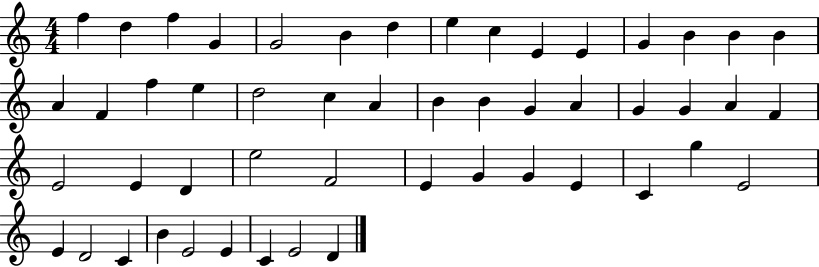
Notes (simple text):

F5/q D5/q F5/q G4/q G4/h B4/q D5/q E5/q C5/q E4/q E4/q G4/q B4/q B4/q B4/q A4/q F4/q F5/q E5/q D5/h C5/q A4/q B4/q B4/q G4/q A4/q G4/q G4/q A4/q F4/q E4/h E4/q D4/q E5/h F4/h E4/q G4/q G4/q E4/q C4/q G5/q E4/h E4/q D4/h C4/q B4/q E4/h E4/q C4/q E4/h D4/q